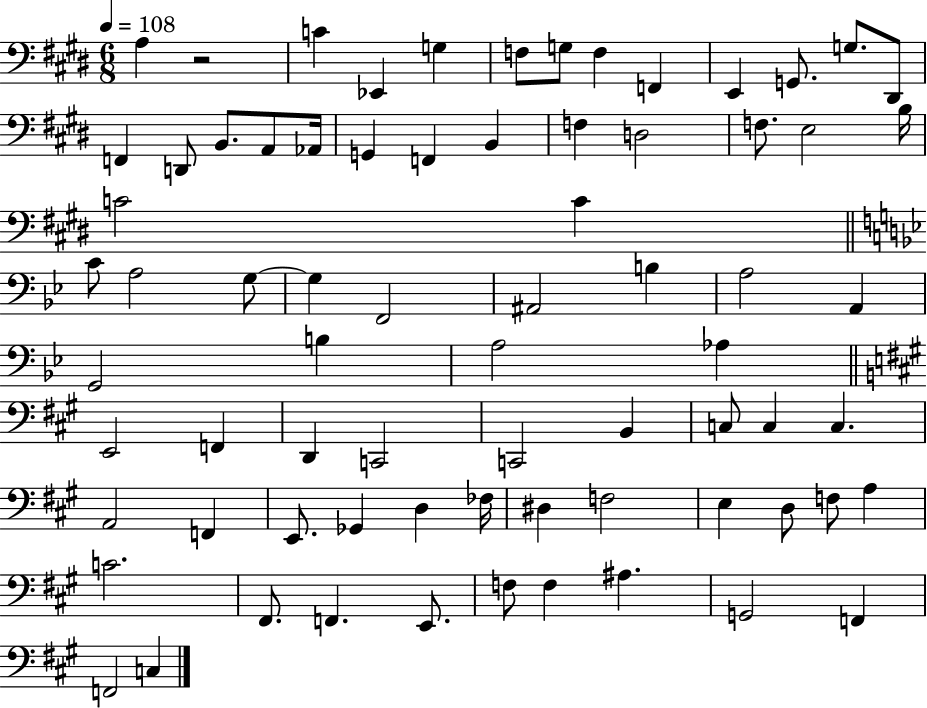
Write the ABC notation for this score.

X:1
T:
M:6/8
L:1/8
Q:1/4=108
K:E clef=bass
A,2 z4 | =C2 _E,,2 =G,2 | =F, =G, =F,2 =F,,2 | E,,2 =G,,3/2 =G,3/2 D,, |
=F,,2 =D,, B,,3/2 A,, _A,,/2 | =G,,2 =F,,2 B,,2 | =F,2 =D,4 | =F,3/2 E,4 B,/2 |
=C4 =C2 ||
K:Gm clef=bass
C A,4 G,- | G,2 F,,4 | ^A,,4 =B,2 | A,4 A,,2 |
G,,4 =B,2 | A,4 _A,2 ||
K:A clef=bass
E,,4 =F,,2 | D,,2 =C,,4 | =C,,4 B,,2 | =C, =C,2 =C,3 |
A,,4 =F,,2 | E,,3/2 _G,,2 D,2 _F,/2 | ^D,2 =F,4 | E,2 D, =F, A,2 |
=C6 | F,,3/2 =F,,3 E,,3/2 | =F, =F,2 ^A,3 | =G,,4 =F,,2 |
=F,,4 =C,2 |]